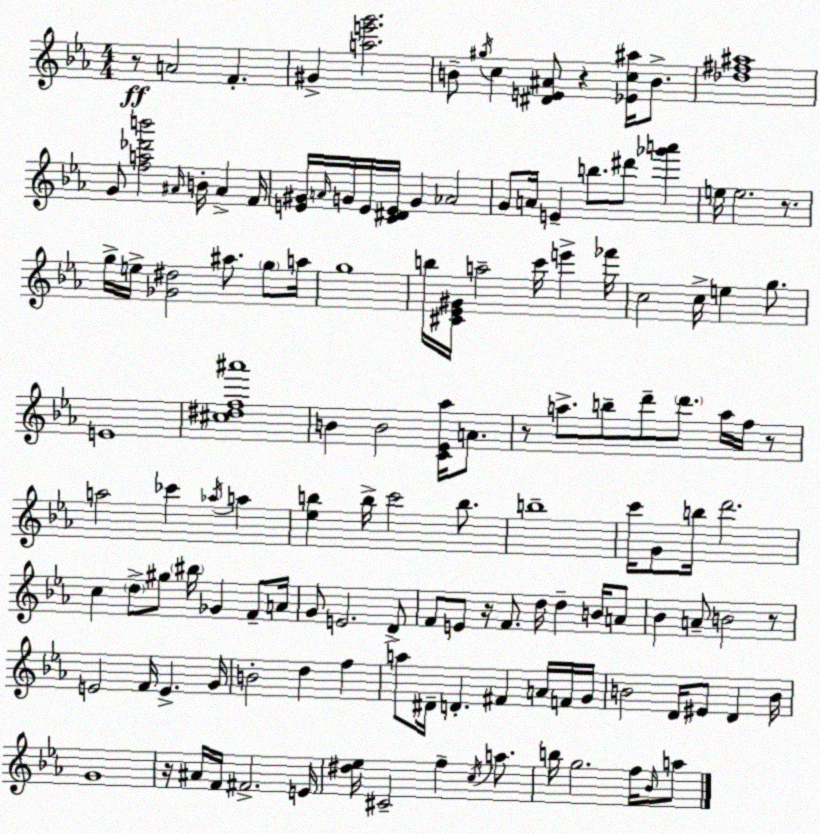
X:1
T:
M:4/4
L:1/8
K:Eb
!ff!z =A4 .F3 | !accent!^G2 [=a=e'=g']6 | !tenuto!=B {/^g/2} c2 [^D=E^A] z2 [_Ec^a]/2 !accent!=B3/2 | [_d^f^a]8 |
G [f=a_d'=b']4 {^A/2} .=B/2 !accent!^A2 F/2 | [=E^G]/2 {=A/2} =G/2 =E/2 [C^D=E]/2 =G2 _A4 | G =A/2 !tenuto!=E2 =b3/2 ^d' [_g'=a']2 | =e/2 =e6 z3/2 |
!accent!g/2 !accent!=e/2 [_G^d]4 ^a3/2 =g =a/2 | g8 | =b/2 [^CE^G]/2 !tenuto!=a4 =c'/2 !accent!=e'2 _f'/2 | c4 !accent!c/2 =e2 g3/2 |
=E8 | [^c^df^a']8 | =B2 =B4 [CEa]/2 =A3/2 | z !accent!=a3/2 !tenuto!=b !tenuto!d' d'3/2 =a/2 f/2 z |
=a4 _c'2 {/_a/2} =a2 | [e=b]2 !accent!=b/2 c'4 =b3/2 | !tenuto!=b8 | c'/2 G =b/2 d'6 |
c2 !accent!d ^g ^b/2 _G2 !tenuto!F =A/2 | G =E6 !accent!D | F =E z/2 F3/2 d/2 !tenuto!d2 =B/2 =A | B2 !tenuto!=A =B4 z |
=E4 F/2 !accent!=E3 G/2 | .=B4 d2 f2 | =a !tenuto!^D/2 .=D3 ^F2 =A/2 =F/2 G/2 | =B4 D/2 ^E D2 =B/2 |
G8 | z/2 ^A/2 F/2 !accent!^F6 =E/2 | [^de]/2 !tenuto!^C4 !tenuto!f2 {/=c/2} =a3/2 | =b/2 g6 f/2 {_B/2} =a |]